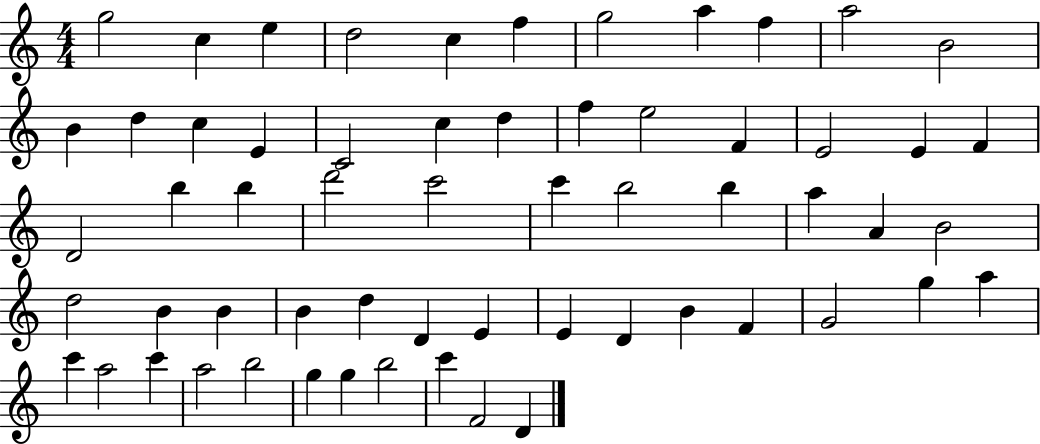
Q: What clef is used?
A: treble